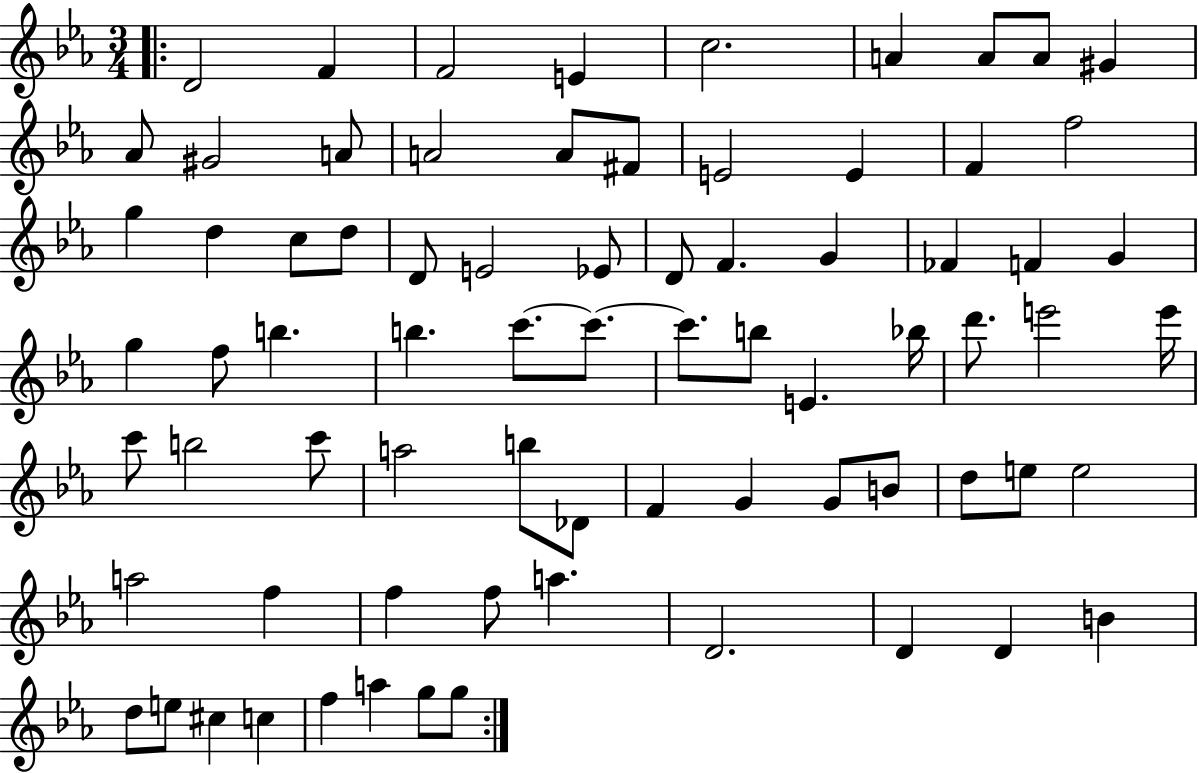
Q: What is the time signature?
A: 3/4